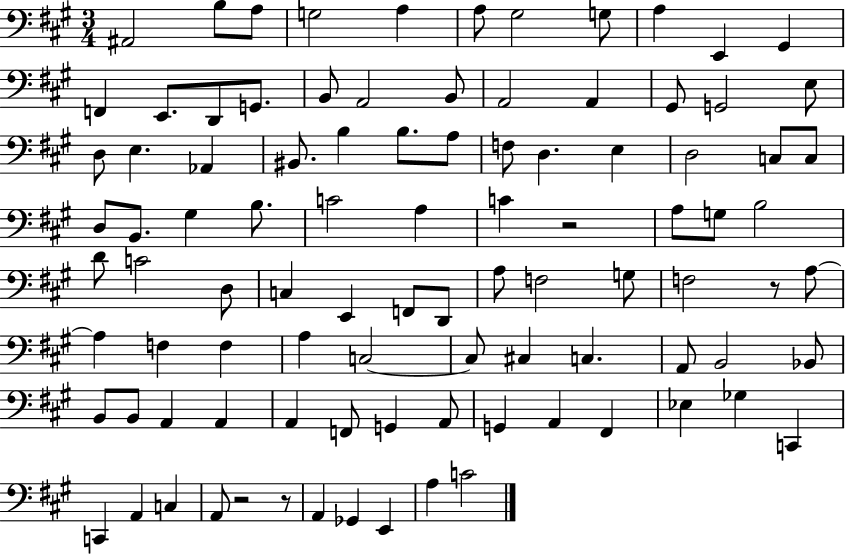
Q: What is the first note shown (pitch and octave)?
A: A#2